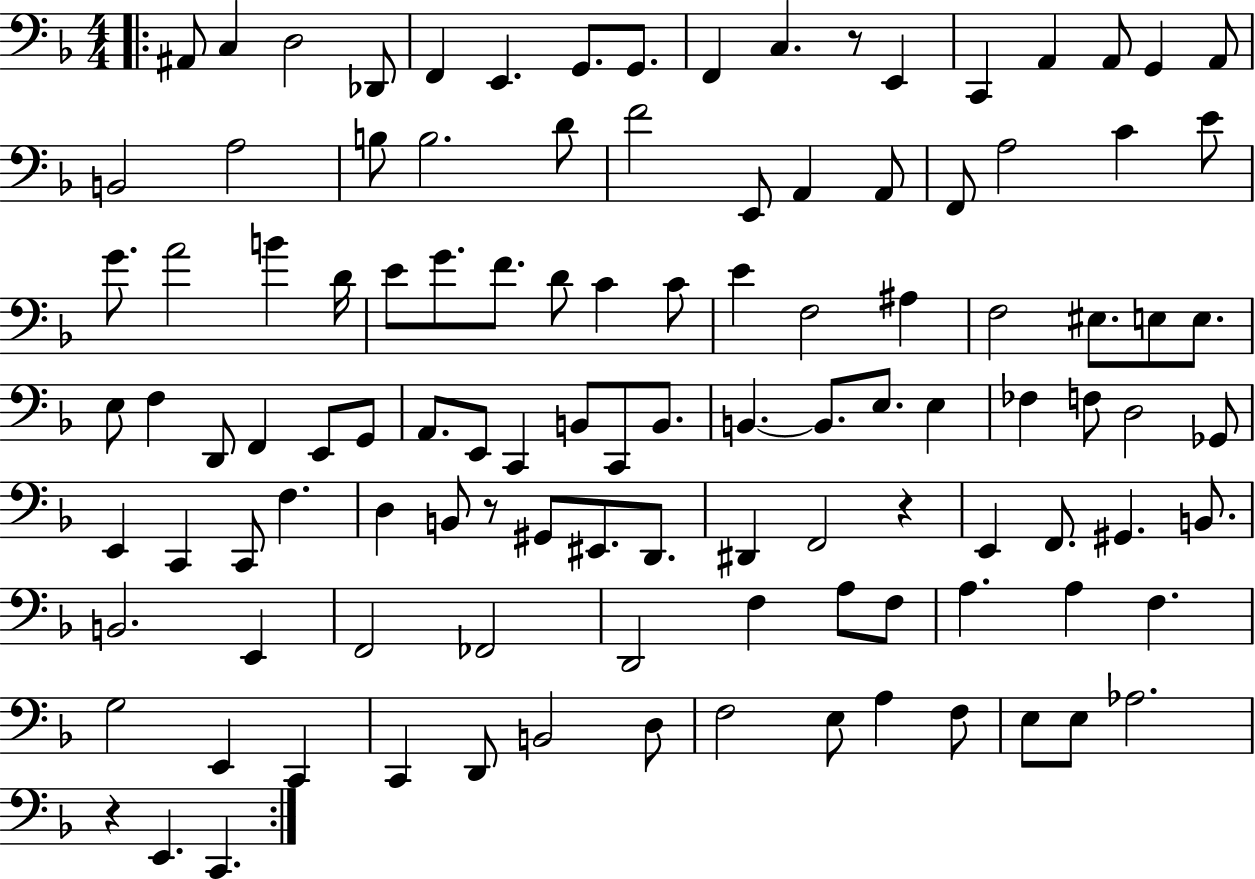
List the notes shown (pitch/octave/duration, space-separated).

A#2/e C3/q D3/h Db2/e F2/q E2/q. G2/e. G2/e. F2/q C3/q. R/e E2/q C2/q A2/q A2/e G2/q A2/e B2/h A3/h B3/e B3/h. D4/e F4/h E2/e A2/q A2/e F2/e A3/h C4/q E4/e G4/e. A4/h B4/q D4/s E4/e G4/e. F4/e. D4/e C4/q C4/e E4/q F3/h A#3/q F3/h E#3/e. E3/e E3/e. E3/e F3/q D2/e F2/q E2/e G2/e A2/e. E2/e C2/q B2/e C2/e B2/e. B2/q. B2/e. E3/e. E3/q Fb3/q F3/e D3/h Gb2/e E2/q C2/q C2/e F3/q. D3/q B2/e R/e G#2/e E#2/e. D2/e. D#2/q F2/h R/q E2/q F2/e. G#2/q. B2/e. B2/h. E2/q F2/h Fb2/h D2/h F3/q A3/e F3/e A3/q. A3/q F3/q. G3/h E2/q C2/q C2/q D2/e B2/h D3/e F3/h E3/e A3/q F3/e E3/e E3/e Ab3/h. R/q E2/q. C2/q.